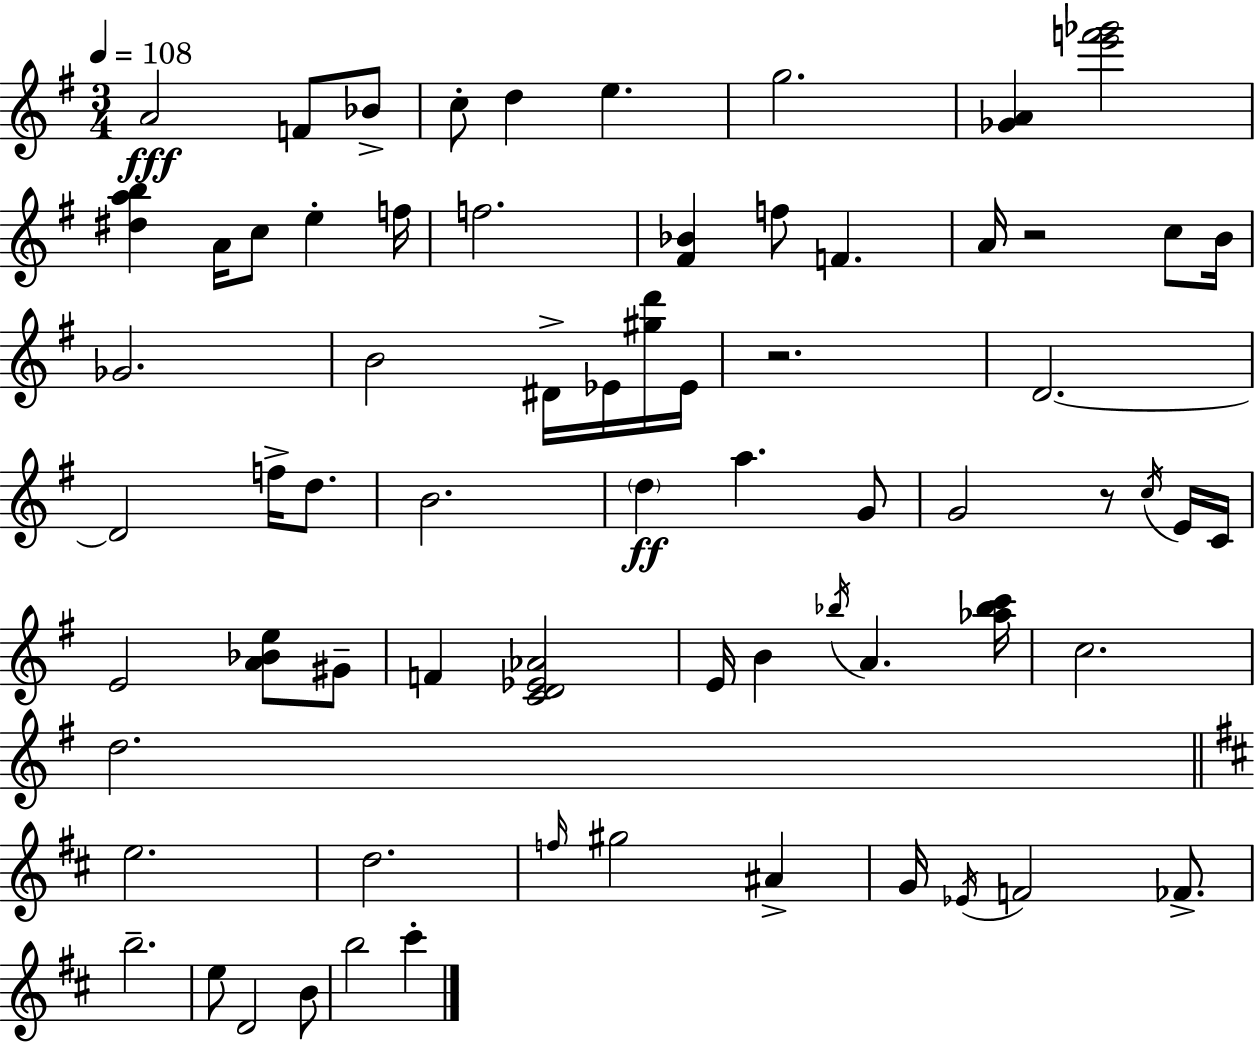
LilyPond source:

{
  \clef treble
  \numericTimeSignature
  \time 3/4
  \key g \major
  \tempo 4 = 108
  a'2\fff f'8 bes'8-> | c''8-. d''4 e''4. | g''2. | <ges' a'>4 <e''' f''' ges'''>2 | \break <dis'' a'' b''>4 a'16 c''8 e''4-. f''16 | f''2. | <fis' bes'>4 f''8 f'4. | a'16 r2 c''8 b'16 | \break ges'2. | b'2 dis'16-> ees'16 <gis'' d'''>16 ees'16 | r2. | d'2.~ | \break d'2 f''16-> d''8. | b'2. | \parenthesize d''4\ff a''4. g'8 | g'2 r8 \acciaccatura { c''16 } e'16 c'16 | \break e'2 <a' bes' e''>8 gis'8-- | f'4 <c' d' ees' aes'>2 | e'16 b'4 \acciaccatura { bes''16 } a'4. <aes'' bes'' c'''>16 | c''2. | \break d''2. | \bar "||" \break \key d \major e''2. | d''2. | \grace { f''16 } gis''2 ais'4-> | g'16 \acciaccatura { ees'16 } f'2 fes'8.-> | \break b''2.-- | e''8 d'2 b'8 | b''2 cis'''4-. | \bar "|."
}